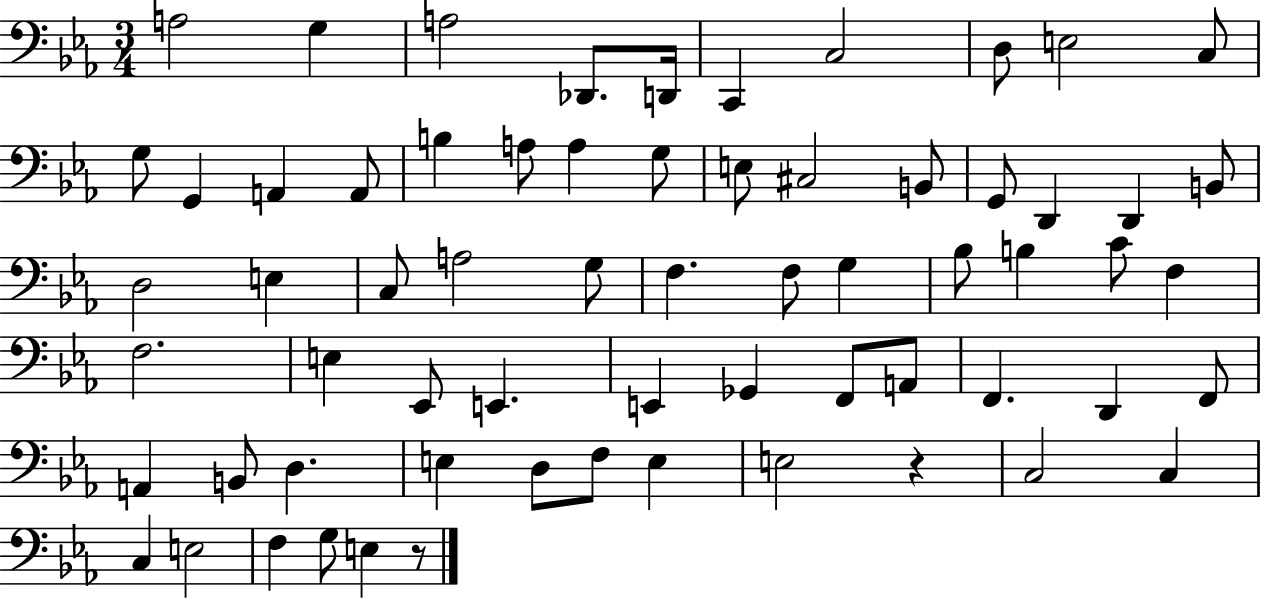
X:1
T:
M:3/4
L:1/8
K:Eb clef=bass
=A,4 G,2 | =A,4 _D,,3/2 =D,,/2 | C,,2 C,4 | D, =E,4 C, |
G, G,,2 =A,,2 =A,, | =B,2 =A, =A,2 G, | =E, ^C,4 =B,, | G,, D,,2 D,,2 =B,, |
D,4 =E,2 | C, =A,4 G, | F,3 F, G,2 | B, =B,2 C F,2 |
F,6 | =E,2 _E,, =E,,3 | =E,,2 _G,,2 F,, =A,, | F,,3 D,,2 F,, |
=A,,2 =B,, D,3 | =E,2 D, F, =E,2 | =E,4 z2 | C,4 C,2 |
C,2 =E,4 | F,2 G, =E,2 z |]